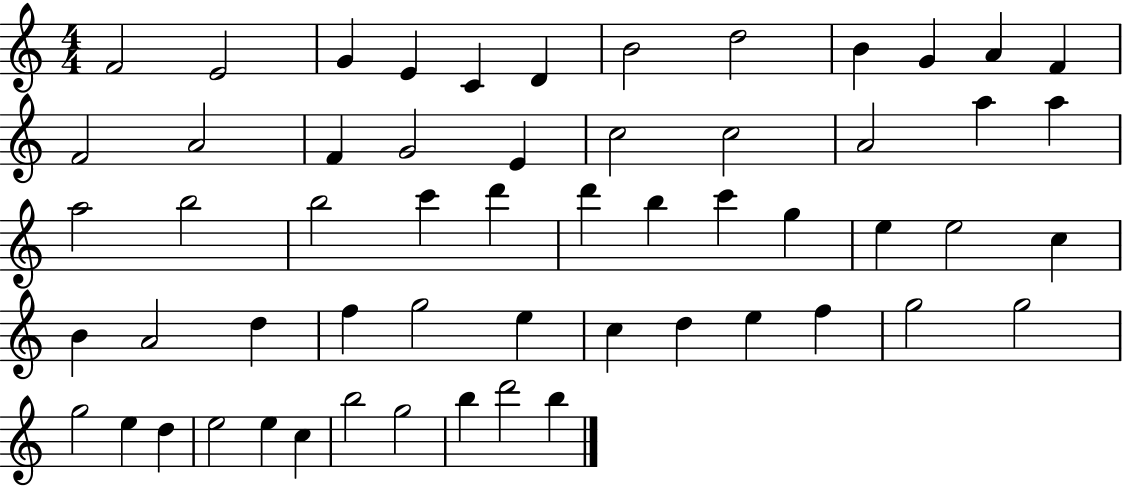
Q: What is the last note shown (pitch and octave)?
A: B5